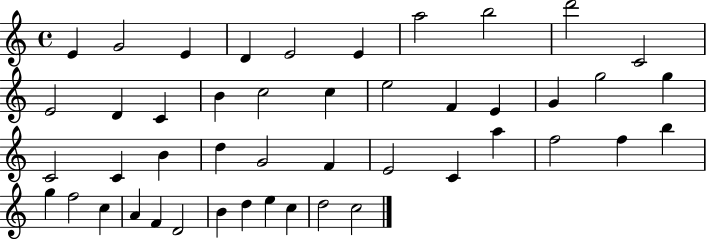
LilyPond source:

{
  \clef treble
  \time 4/4
  \defaultTimeSignature
  \key c \major
  e'4 g'2 e'4 | d'4 e'2 e'4 | a''2 b''2 | d'''2 c'2 | \break e'2 d'4 c'4 | b'4 c''2 c''4 | e''2 f'4 e'4 | g'4 g''2 g''4 | \break c'2 c'4 b'4 | d''4 g'2 f'4 | e'2 c'4 a''4 | f''2 f''4 b''4 | \break g''4 f''2 c''4 | a'4 f'4 d'2 | b'4 d''4 e''4 c''4 | d''2 c''2 | \break \bar "|."
}